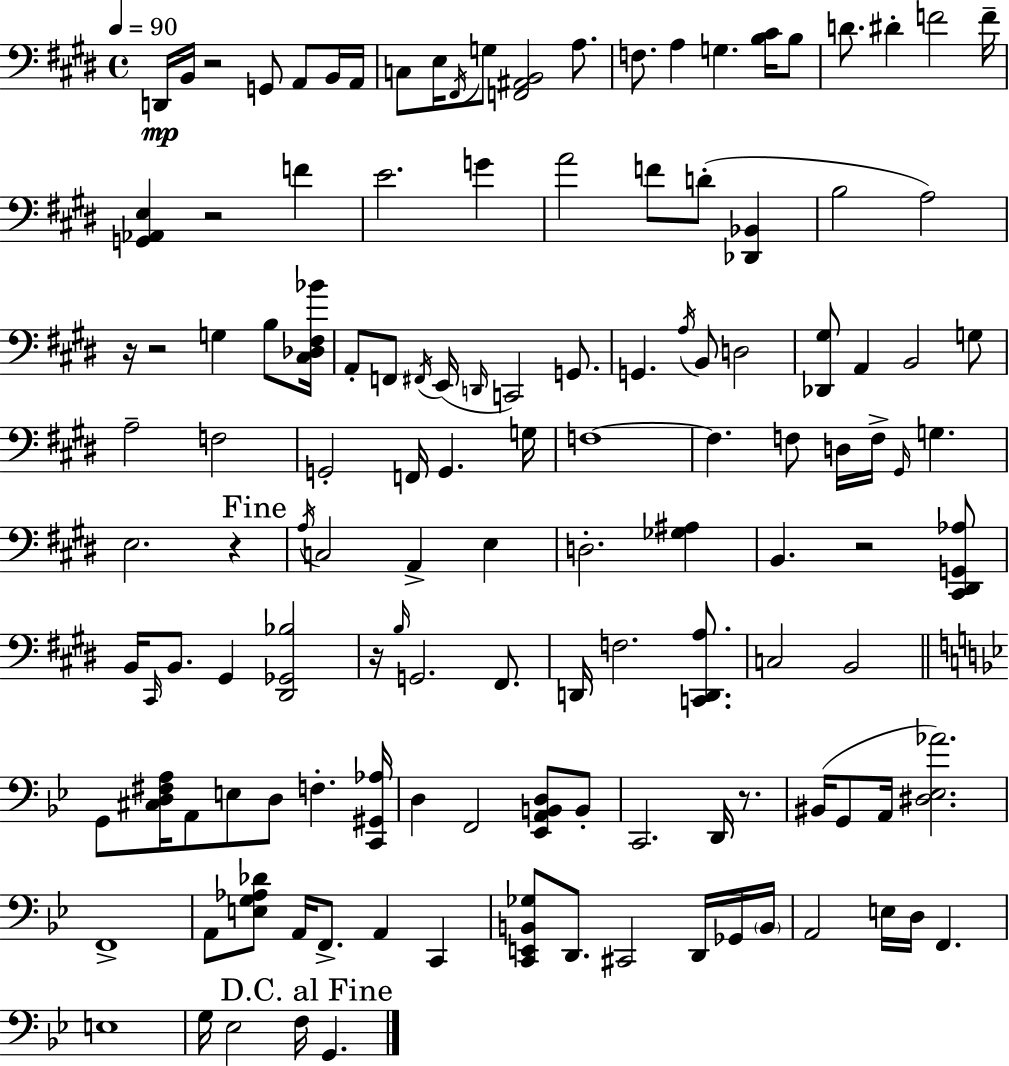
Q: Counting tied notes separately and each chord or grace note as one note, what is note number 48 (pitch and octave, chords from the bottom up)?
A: B2